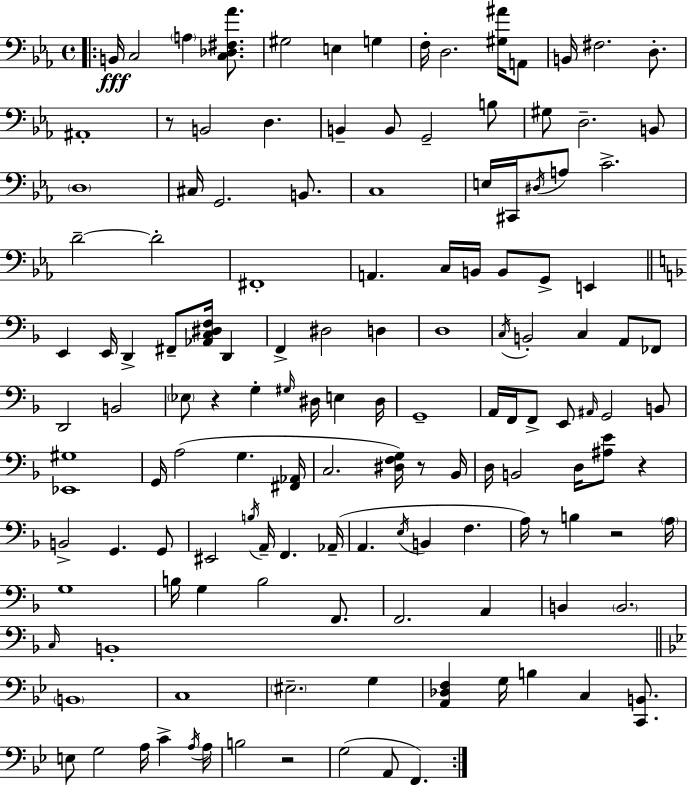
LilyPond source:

{
  \clef bass
  \time 4/4
  \defaultTimeSignature
  \key ees \major
  \repeat volta 2 { \bar ".|:" b,16\fff c2 \parenthesize a4 <c des fis aes'>8. | gis2 e4 g4 | f16-. d2. <gis ais'>16 a,8 | b,16 fis2. d8.-. | \break ais,1-. | r8 b,2 d4. | b,4-- b,8 g,2-- b8 | gis8 d2.-- b,8 | \break \parenthesize d1 | cis16 g,2. b,8. | c1 | e16 cis,16 \acciaccatura { dis16 } a8 c'2.-> | \break d'2--~ d'2-. | fis,1-. | a,4. c16 b,16 b,8 g,8-> e,4 | \bar "||" \break \key d \minor e,4 e,16 d,4-> fis,8-- <aes, c dis f>16 d,4 | f,4-> dis2 d4 | d1 | \acciaccatura { c16 } b,2-. c4 a,8 fes,8 | \break d,2 b,2 | \parenthesize ees8 r4 g4-. \grace { gis16 } dis16 e4 dis16 | g,1-- | a,16 f,16 f,8-> e,8 \grace { ais,16 } g,2 b,8 | \break <ees, gis>1 | g,16 a2( g4. <fis, aes,>16 | c2. <dis f g>16) r8 bes,16 | d16 b,2 d16 <ais e'>8 r4 | \break b,2-> g,4. g,8 | eis,2 \acciaccatura { b16 } a,16-- f,4. aes,16--( | a,4. \acciaccatura { e16 } b,4 f4. | a16) r8 b4 r2 \parenthesize a16 | \break g1 | b16 g4 b2 f,8. | f,2. a,4 | b,4 \parenthesize b,2. | \break \grace { c16 } b,1-. | \bar "||" \break \key bes \major \parenthesize b,1 | c1 | \parenthesize eis2.-- g4 | <a, des f>4 g16 b4 c4 <c, b,>8. | \break e8 g2 a16 c'4-> \acciaccatura { a16 } a16 | b2 r2 | g2( a,8 f,4.) | }
}